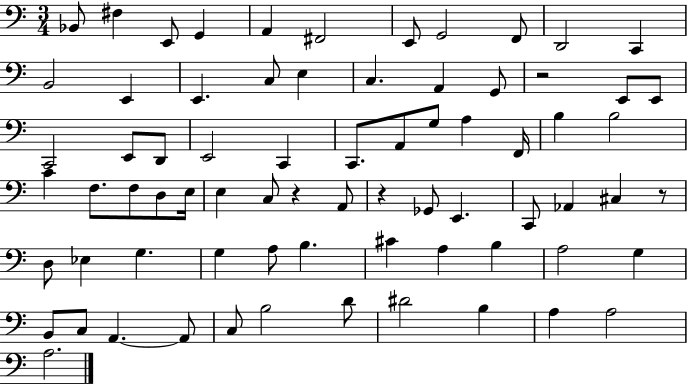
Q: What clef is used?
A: bass